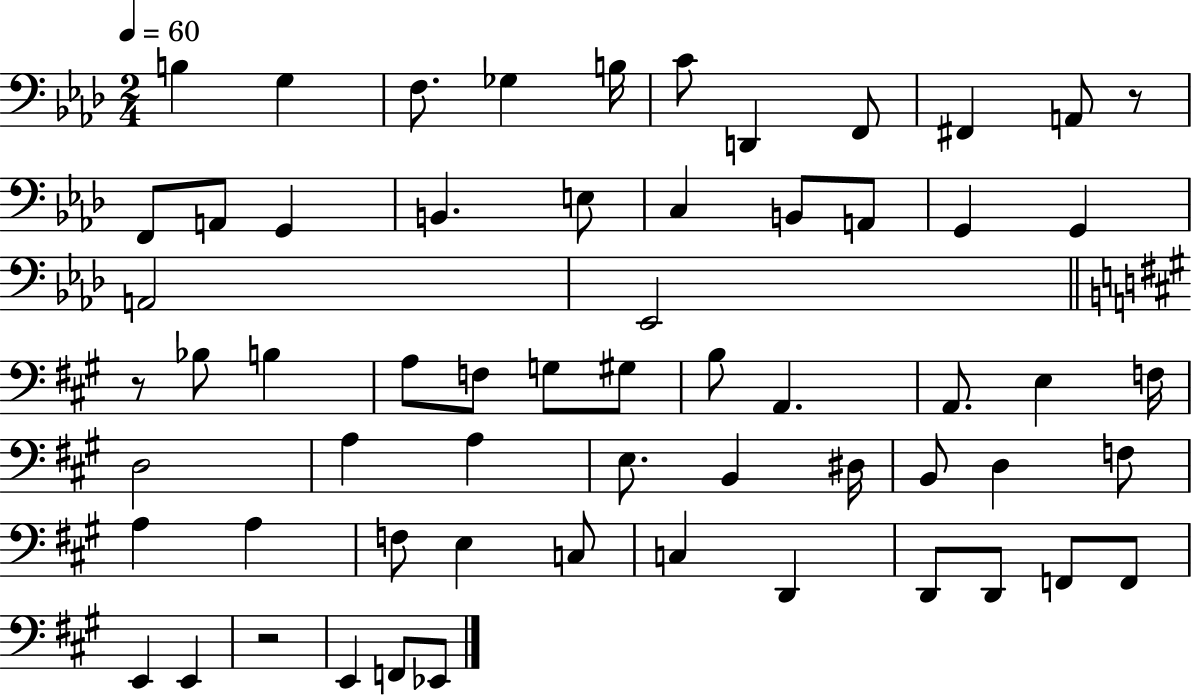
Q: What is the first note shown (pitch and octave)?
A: B3